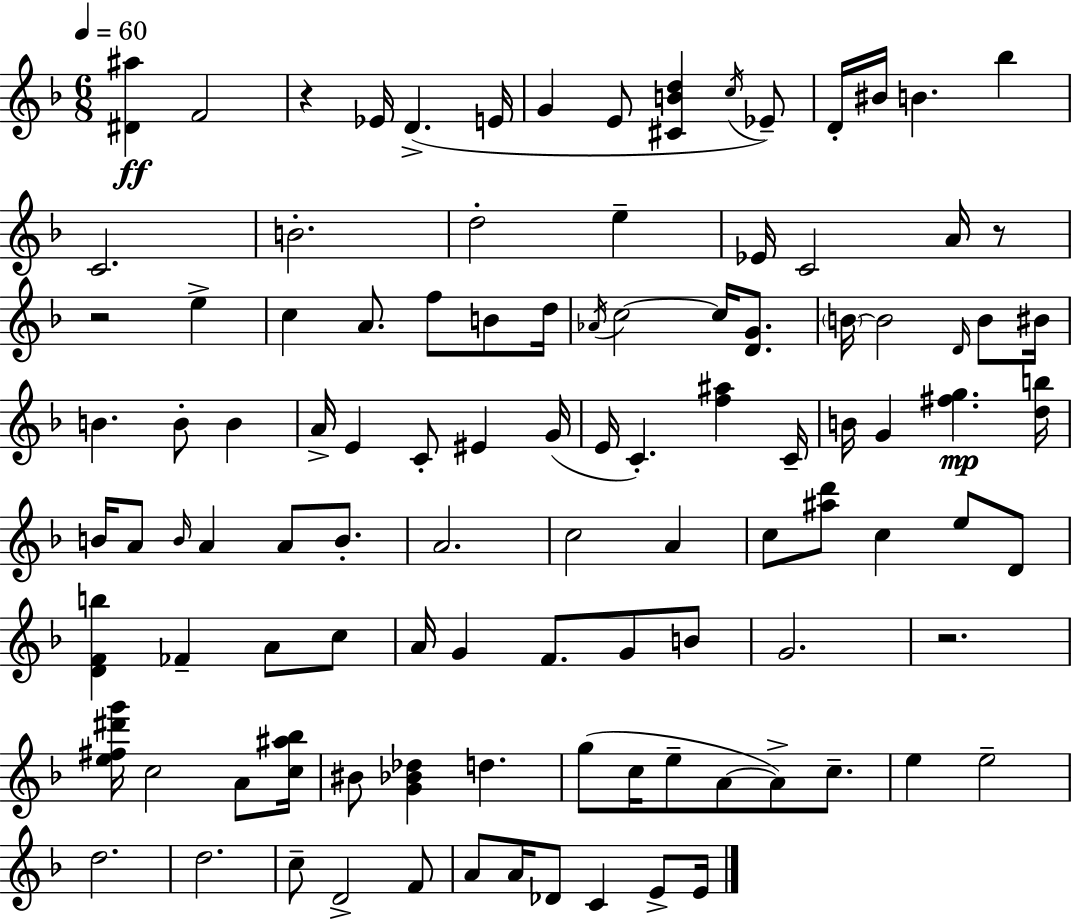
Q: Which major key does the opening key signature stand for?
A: F major